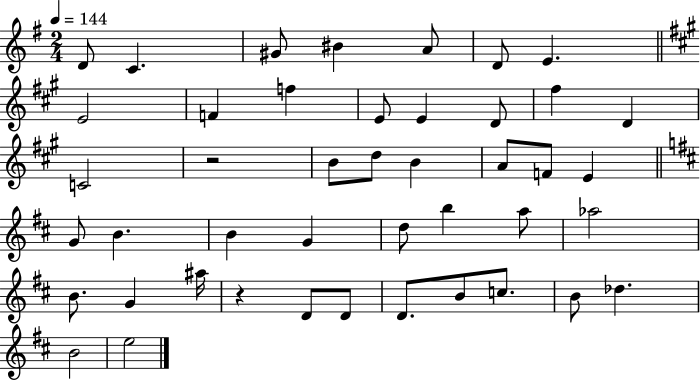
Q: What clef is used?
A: treble